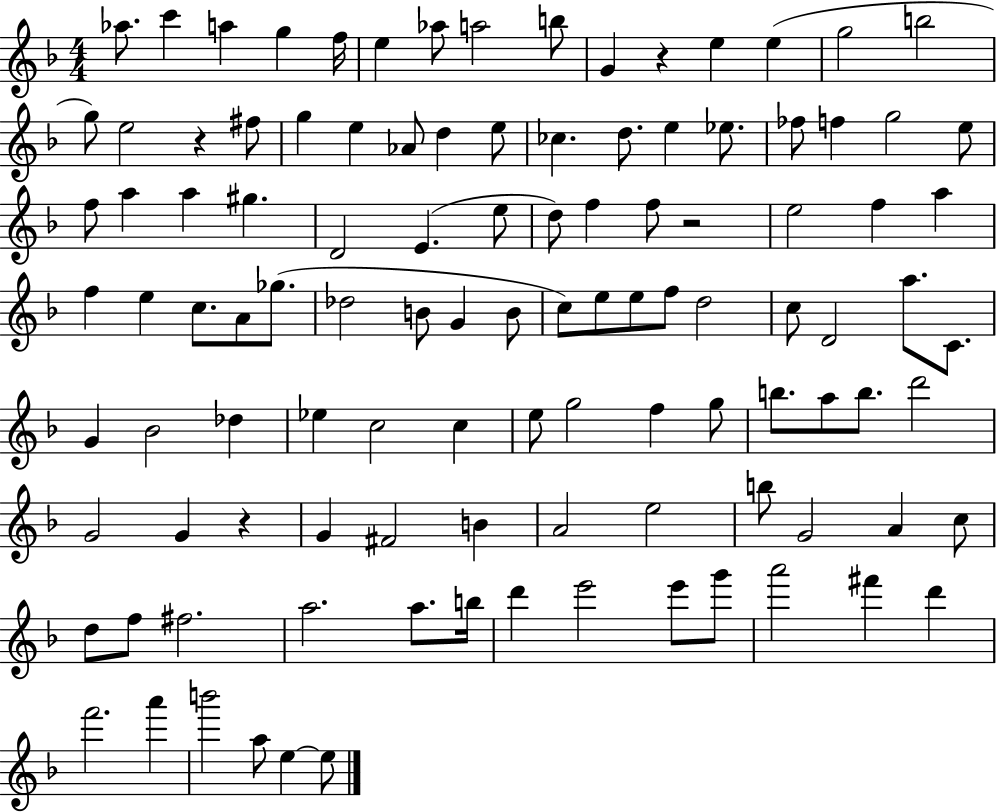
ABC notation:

X:1
T:
M:4/4
L:1/8
K:F
_a3/2 c'2 =a2 g2 f/2 | e2 _a =a4 =b | G2 z2 e2 (e2 | g4 =b4 |
g) e4 z2 ^f | g2 e2 _A d2 e | _c3 d3/2 e2 _e3/2 | _f =f2 g4 e |
f a2 a2 ^g3 | D4 (E3 e | d) f2 f z4 | e4 f2 a2 |
f2 e2 c3/2 A (_g3/2 | _d4 =B G2 =B | c) e e f d4 | c D4 a3/2 C3/2 |
G2 B4 _d2 | _e2 c4 c2 | e g4 f2 g | =b3/2 a =b3/2 d'4 |
G4 G2 z2 | G2 ^F4 =B2 | A4 e4 | =b G4 A2 c |
d f ^f6 | a6 a3/2 =b/2 | d'2 e'4 e' g' | a'4 ^f'2 d'2 |
f'6 a'2 | =b'4 a e2- e |]